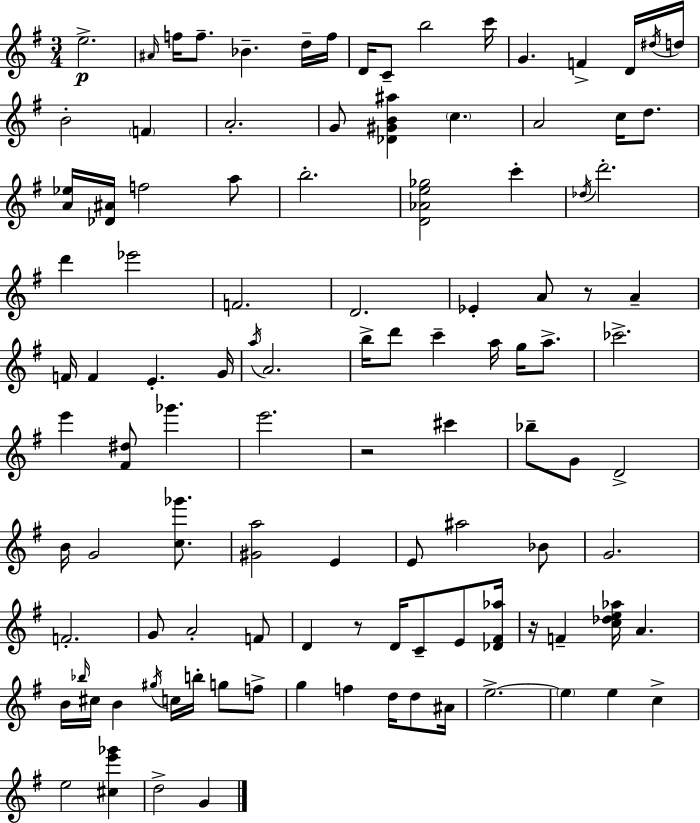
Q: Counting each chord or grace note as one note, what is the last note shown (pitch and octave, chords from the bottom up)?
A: G4